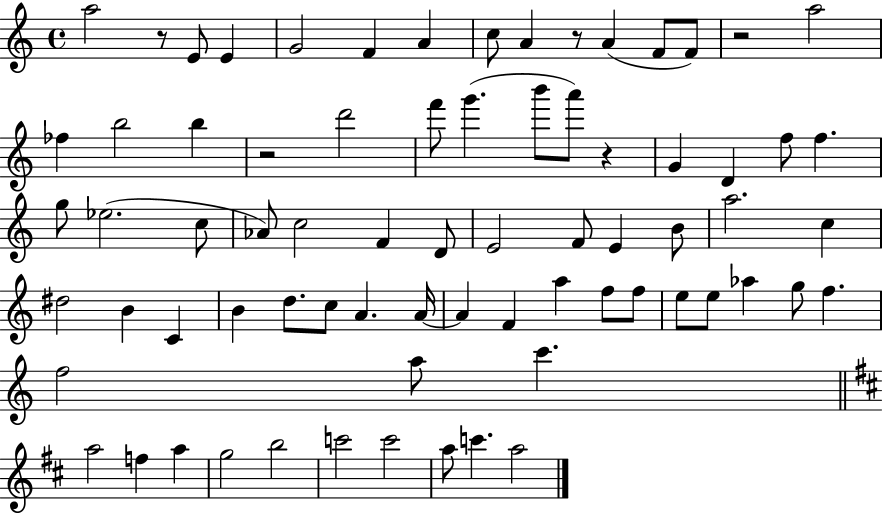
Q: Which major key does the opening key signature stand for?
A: C major